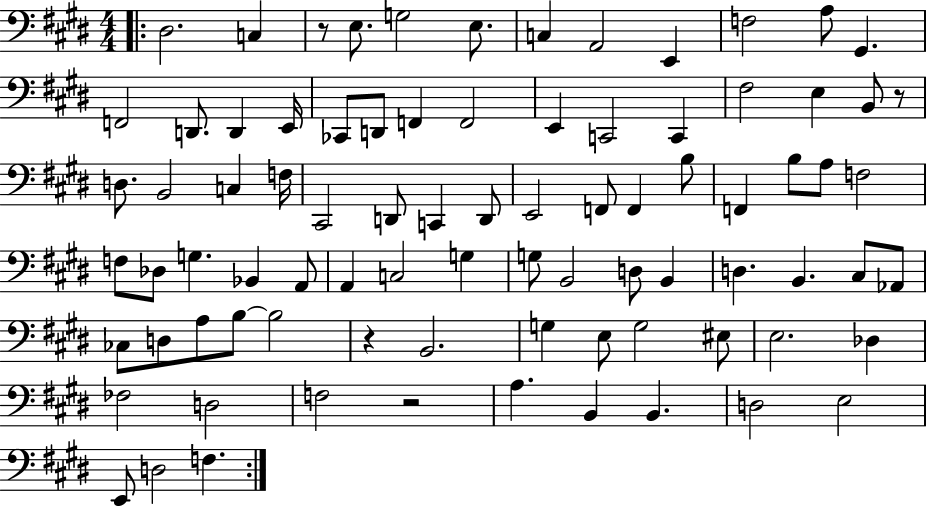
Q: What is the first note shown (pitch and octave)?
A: D#3